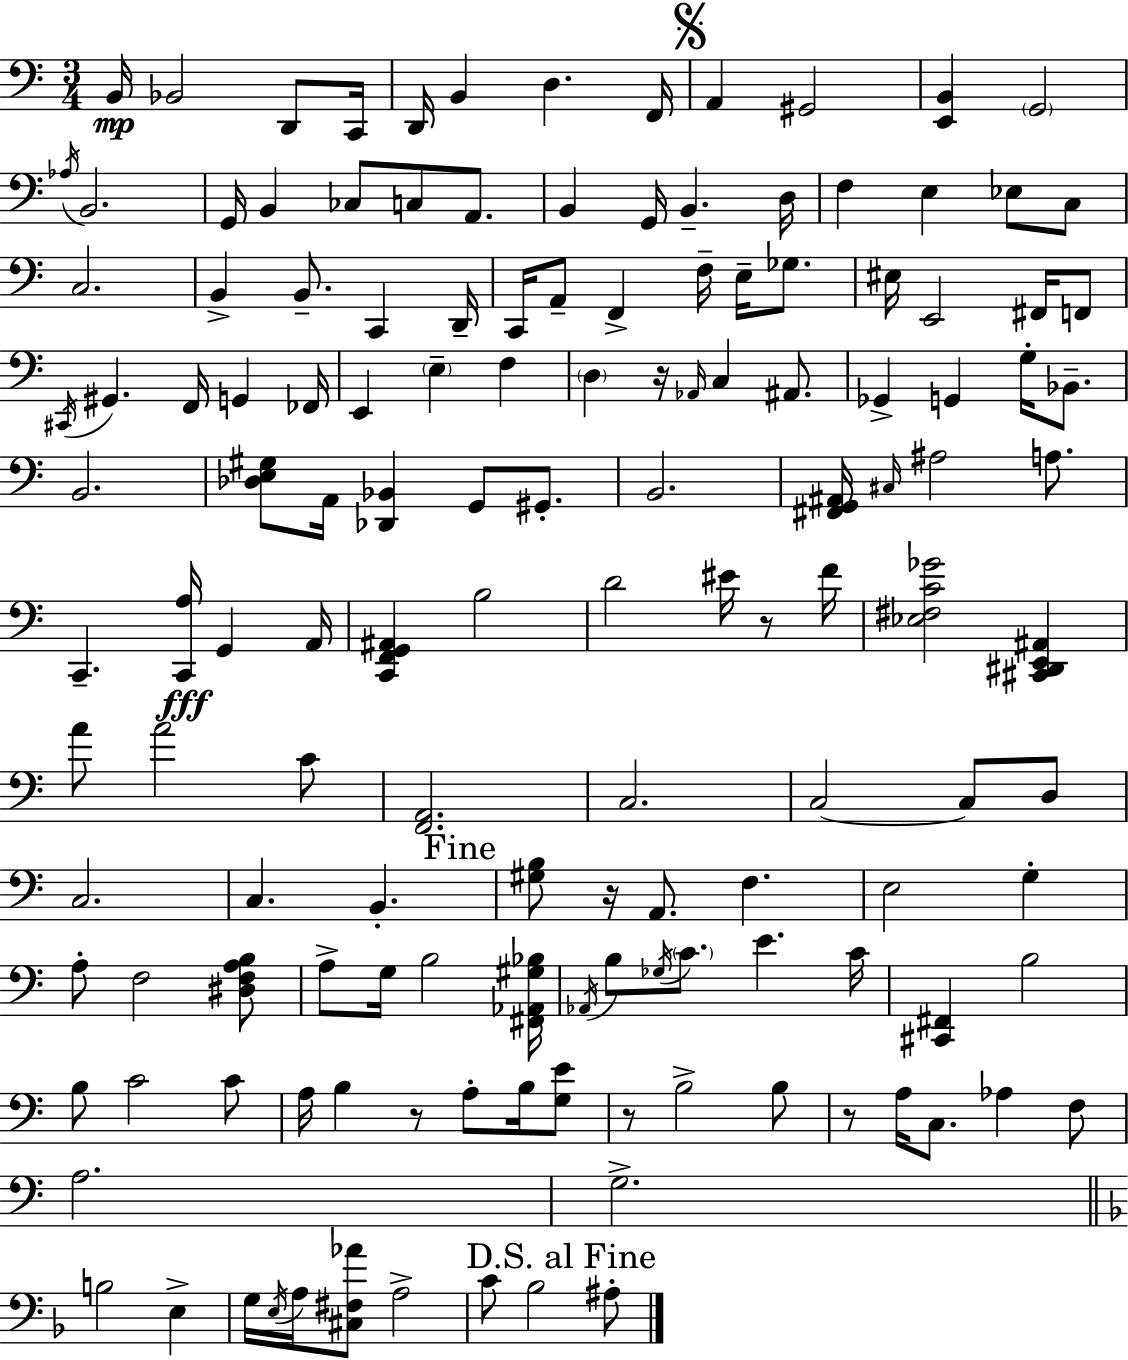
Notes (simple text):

B2/s Bb2/h D2/e C2/s D2/s B2/q D3/q. F2/s A2/q G#2/h [E2,B2]/q G2/h {Ab3/s} B2/h. G2/s B2/q Cb3/e C3/e A2/e. B2/q G2/s B2/q. D3/s F3/q E3/q Eb3/e C3/e C3/h. B2/q B2/e. C2/q D2/s C2/s A2/e F2/q F3/s E3/s Gb3/e. E#3/s E2/h F#2/s F2/e {C#2/s} G#2/q. F2/s G2/q Fb2/s E2/q E3/q F3/q D3/q R/s {Ab2/s} C3/q A#2/e. Gb2/q G2/q G3/s Bb2/e. B2/h. [Db3,E3,G#3]/e A2/s [Db2,Bb2]/q G2/e G#2/e. B2/h. [F#2,G2,A#2]/s {C#3/s} A#3/h A3/e. C2/q. [C2,A3]/s G2/q A2/s [C2,F2,G2,A#2]/q B3/h D4/h E#4/s R/e F4/s [Eb3,F#3,C4,Gb4]/h [C#2,D#2,E2,A#2]/q A4/e A4/h C4/e [F2,A2]/h. C3/h. C3/h C3/e D3/e C3/h. C3/q. B2/q. [G#3,B3]/e R/s A2/e. F3/q. E3/h G3/q A3/e F3/h [D#3,F3,A3,B3]/e A3/e G3/s B3/h [F#2,Ab2,G#3,Bb3]/s {Ab2/s} B3/e {Gb3/s} C4/e. E4/q. C4/s [C#2,F#2]/q B3/h B3/e C4/h C4/e A3/s B3/q R/e A3/e B3/s [G3,E4]/e R/e B3/h B3/e R/e A3/s C3/e. Ab3/q F3/e A3/h. G3/h. B3/h E3/q G3/s {E3/s} A3/s [C#3,F#3,Ab4]/e A3/h C4/e Bb3/h A#3/e